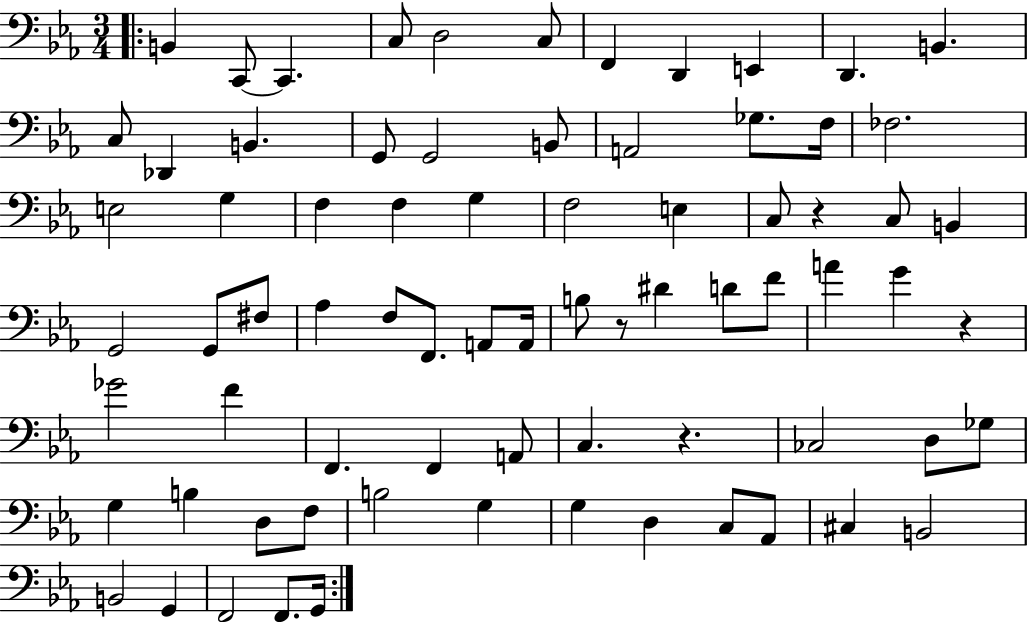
X:1
T:
M:3/4
L:1/8
K:Eb clef=bass
|: =B,,2 C,,- C,,3 | C, D,4 C, | F,,2 D,,2 =E,,2 | D,,3 =B,,3 |
C, _D,,2 =B,,3 | G,, G,,4 =B,, | =A,,4 _G,3/2 F,/2 | _F,6 |
=E,4 G,2 | F,2 F,2 G,2 | F,4 =E,2 | C, z2 C, =B,,2 |
G,,4 G,, ^F, | A,2 F, F,,3/2 =A,, =A,,/2 | =B, z ^D2 =D F | =A2 G2 z2 |
_G4 F2 | F,,3 F,,2 =A,, | C,3 z3 | _C,4 D, _G, |
G,2 =B,2 D, F, | =B,4 G,2 | G,2 D,2 C, A,, | ^C,2 =B,,4 |
=B,,4 G,,2 | F,,4 F,,3/2 G,,/2 :|